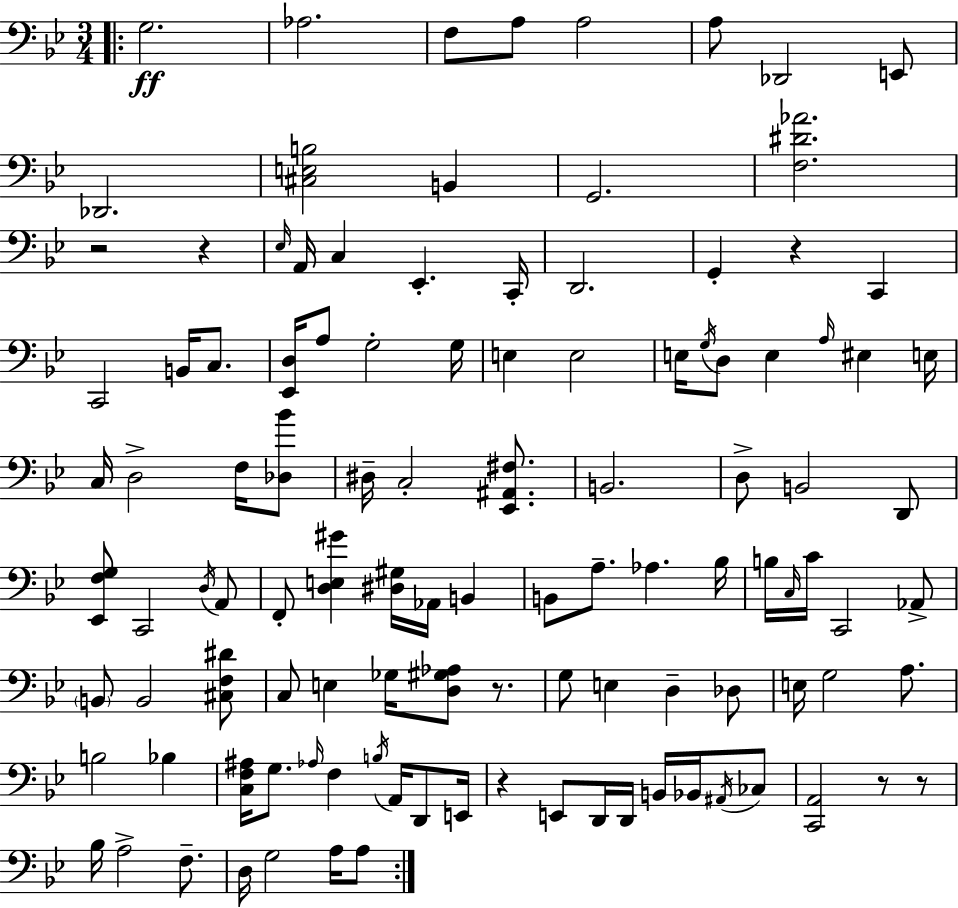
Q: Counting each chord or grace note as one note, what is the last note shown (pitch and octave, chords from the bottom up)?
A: A3